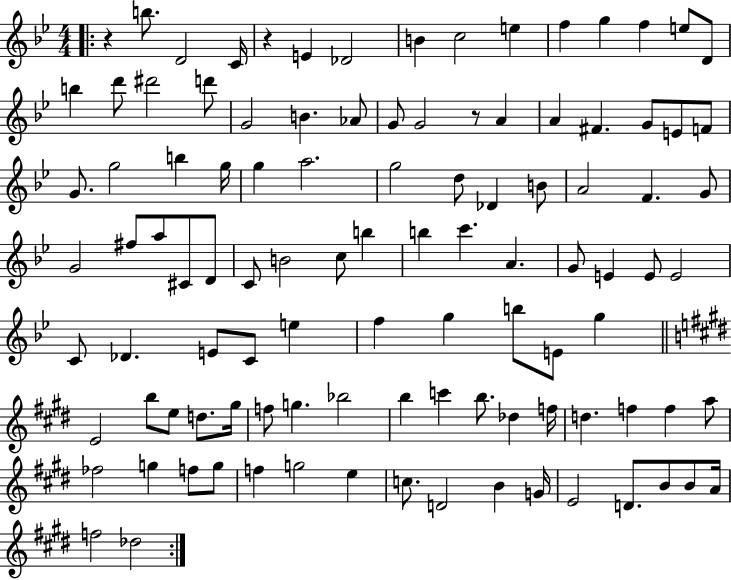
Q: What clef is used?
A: treble